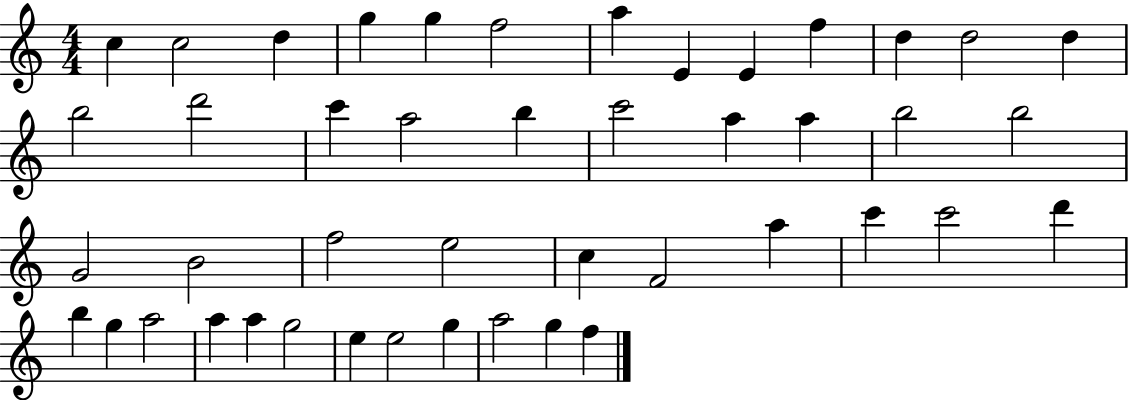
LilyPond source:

{
  \clef treble
  \numericTimeSignature
  \time 4/4
  \key c \major
  c''4 c''2 d''4 | g''4 g''4 f''2 | a''4 e'4 e'4 f''4 | d''4 d''2 d''4 | \break b''2 d'''2 | c'''4 a''2 b''4 | c'''2 a''4 a''4 | b''2 b''2 | \break g'2 b'2 | f''2 e''2 | c''4 f'2 a''4 | c'''4 c'''2 d'''4 | \break b''4 g''4 a''2 | a''4 a''4 g''2 | e''4 e''2 g''4 | a''2 g''4 f''4 | \break \bar "|."
}